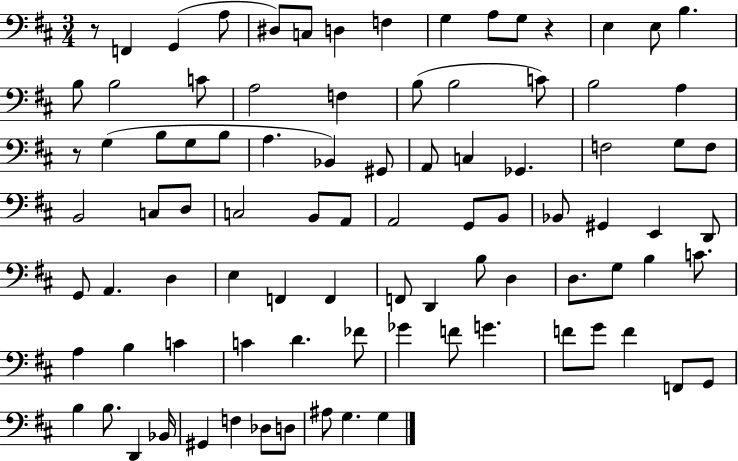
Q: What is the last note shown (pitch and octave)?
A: G3